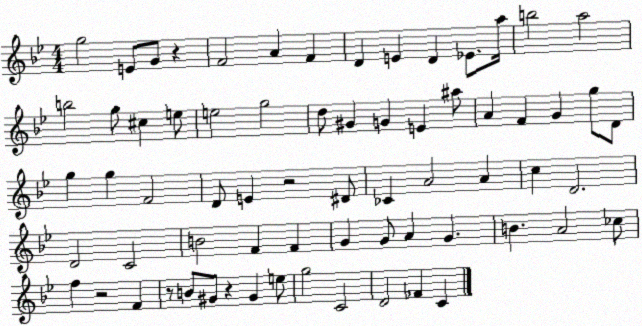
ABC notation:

X:1
T:
M:4/4
L:1/8
K:Bb
g4 =E G z2 | F4 A2 F2 | D2 =E2 D2 _E3/2 a/2 | =b4 a4 |
=b4 g ^c2 =e | =e4 g4 | d ^G2 =G2 =E2 ^a | A2 F2 G2 g D |
g2 g2 F4 | D =E2 z4 ^D | _C2 A4 A2 | c2 D6 |
D4 C4 | =B4 F2 F2 | G2 G A2 G3 | =B3 A4 _c |
f2 z4 F2 | z =B ^G z2 ^G2 =e | g4 C4 | D4 _F2 C2 |]